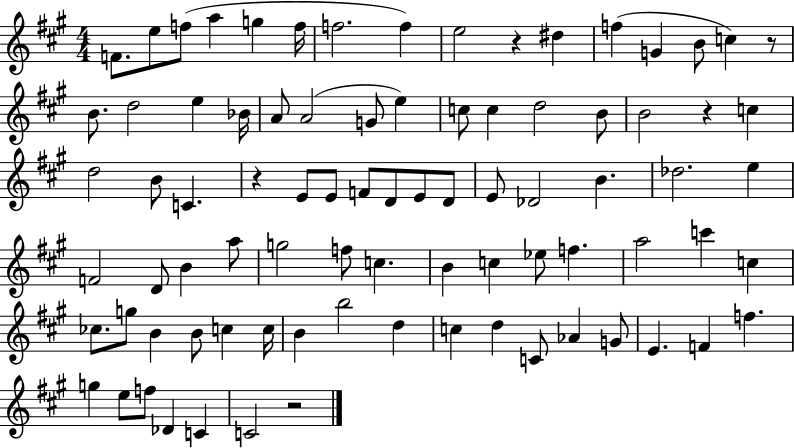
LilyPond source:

{
  \clef treble
  \numericTimeSignature
  \time 4/4
  \key a \major
  f'8. e''8 f''8( a''4 g''4 f''16 | f''2. f''4) | e''2 r4 dis''4 | f''4( g'4 b'8 c''4) r8 | \break b'8. d''2 e''4 bes'16 | a'8 a'2( g'8 e''4) | c''8 c''4 d''2 b'8 | b'2 r4 c''4 | \break d''2 b'8 c'4. | r4 e'8 e'8 f'8 d'8 e'8 d'8 | e'8 des'2 b'4. | des''2. e''4 | \break f'2 d'8 b'4 a''8 | g''2 f''8 c''4. | b'4 c''4 ees''8 f''4. | a''2 c'''4 c''4 | \break ces''8. g''8 b'4 b'8 c''4 c''16 | b'4 b''2 d''4 | c''4 d''4 c'8 aes'4 g'8 | e'4. f'4 f''4. | \break g''4 e''8 f''8 des'4 c'4 | c'2 r2 | \bar "|."
}